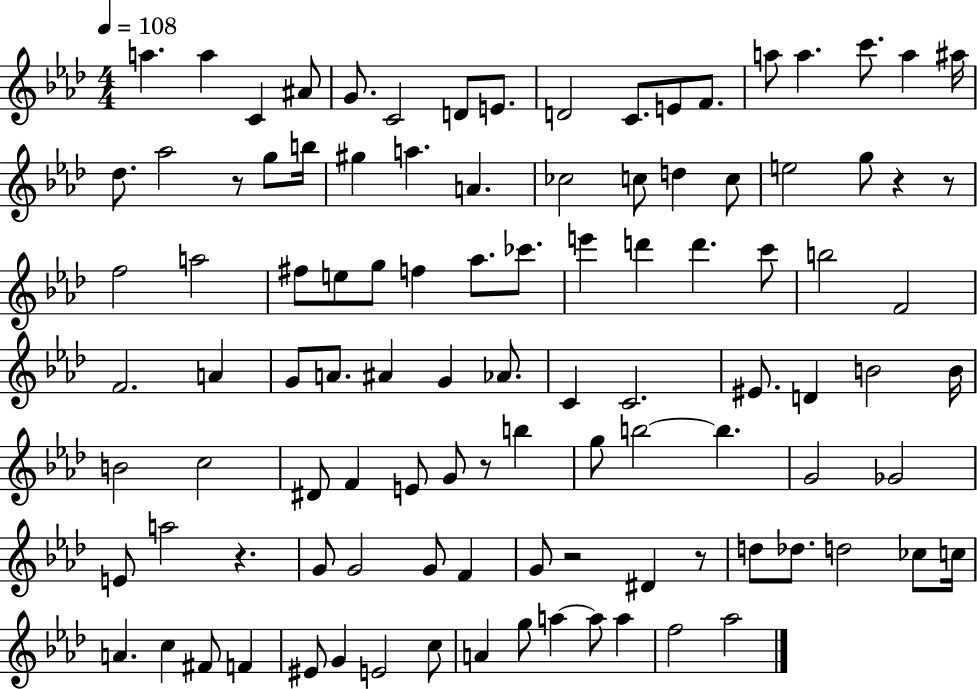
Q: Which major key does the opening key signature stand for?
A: Ab major